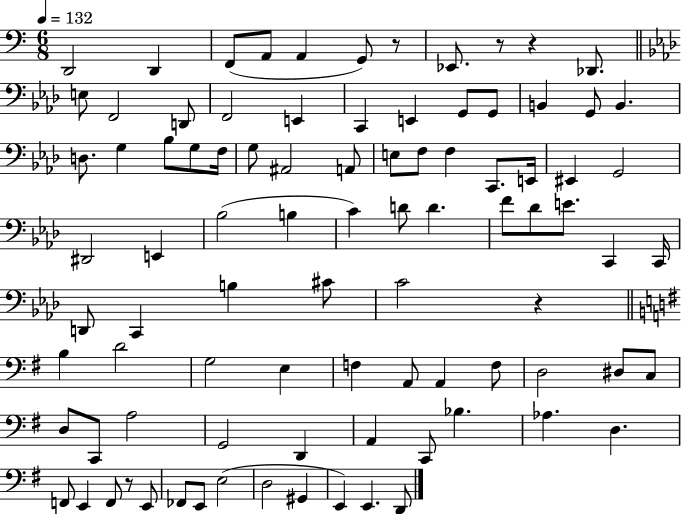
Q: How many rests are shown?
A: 5